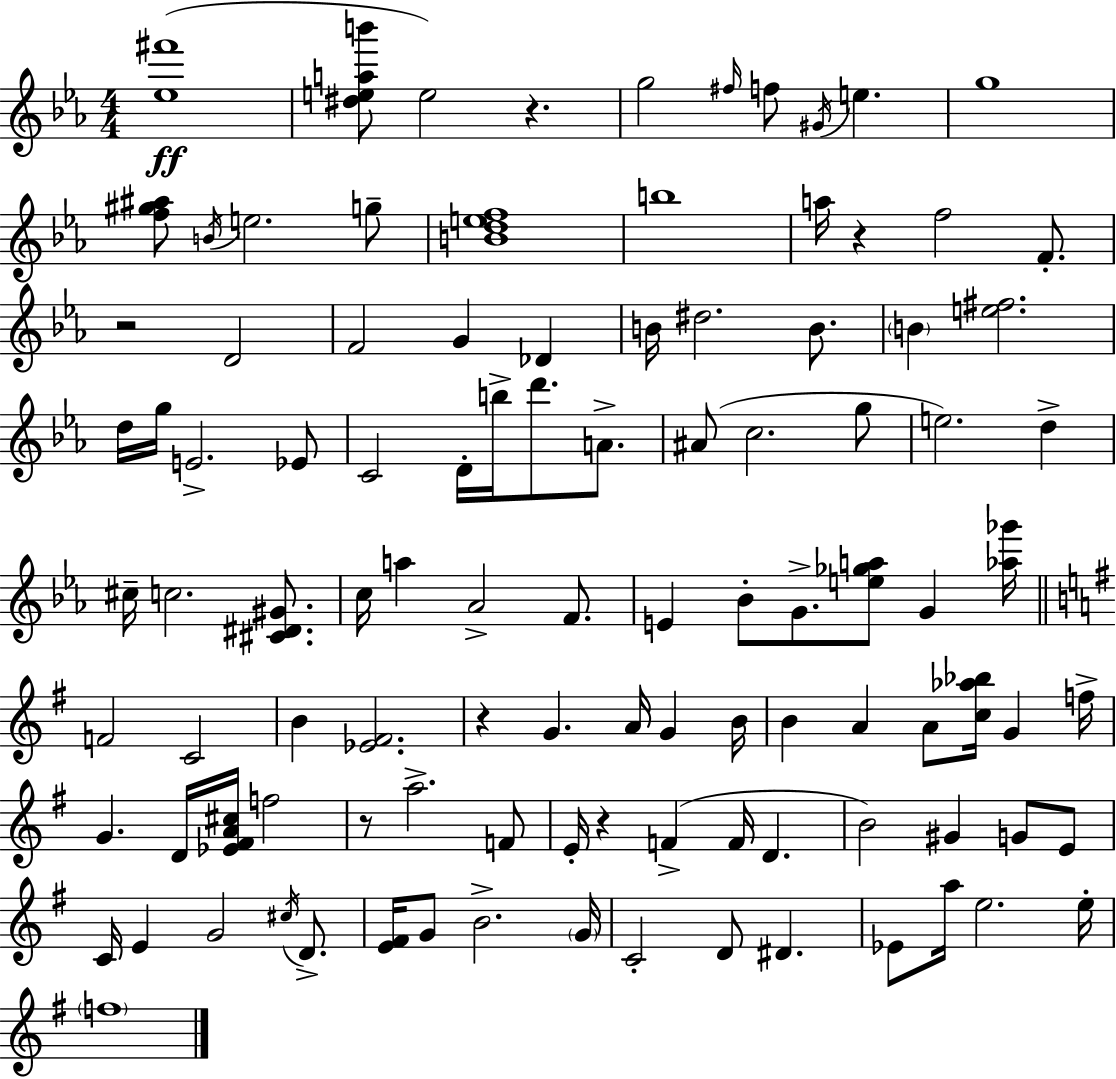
{
  \clef treble
  \numericTimeSignature
  \time 4/4
  \key ees \major
  <ees'' fis'''>1(\ff | <dis'' e'' a'' b'''>8 e''2) r4. | g''2 \grace { fis''16 } f''8 \acciaccatura { gis'16 } e''4. | g''1 | \break <f'' gis'' ais''>8 \acciaccatura { b'16 } e''2. g''8-- | <b' d'' e'' f''>1 | b''1 | a''16 r4 f''2 f'8.-. | \break r2 d'2 | f'2 g'4 des'4 | b'16 dis''2. b'8. | \parenthesize b'4 <e'' fis''>2. | \break d''16 g''16 e'2.-> ees'8 | c'2 d'16-. b''16-> d'''8. a'8.-> | ais'8( c''2. g''8 | e''2.) d''4-> | \break cis''16-- c''2. <cis' dis' gis'>8. | c''16 a''4 aes'2-> f'8. | e'4 bes'8-. g'8.-> <e'' ges'' a''>8 g'4 <aes'' ges'''>16 | \bar "||" \break \key e \minor f'2 c'2 | b'4 <ees' fis'>2. | r4 g'4. a'16 g'4 b'16 | b'4 a'4 a'8 <c'' aes'' bes''>16 g'4 f''16-> | \break g'4. d'16 <ees' fis' a' cis''>16 f''2 | r8 a''2.-> f'8 | e'16-. r4 f'4->( f'16 d'4. | b'2) gis'4 g'8 e'8 | \break c'16 e'4 g'2 \acciaccatura { cis''16 } d'8.-> | <e' fis'>16 g'8 b'2.-> \parenthesize g'16 | c'2-. d'8 dis'4. | ees'8 a''16 e''2. e''16-. | \break \parenthesize f''1 | \bar "|."
}